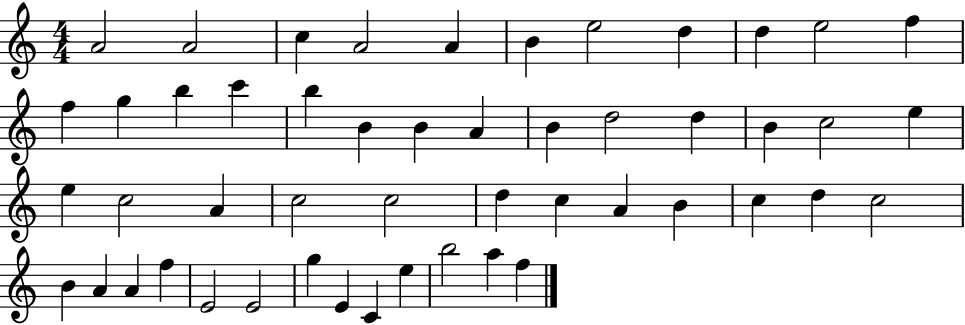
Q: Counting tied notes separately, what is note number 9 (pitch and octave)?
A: D5